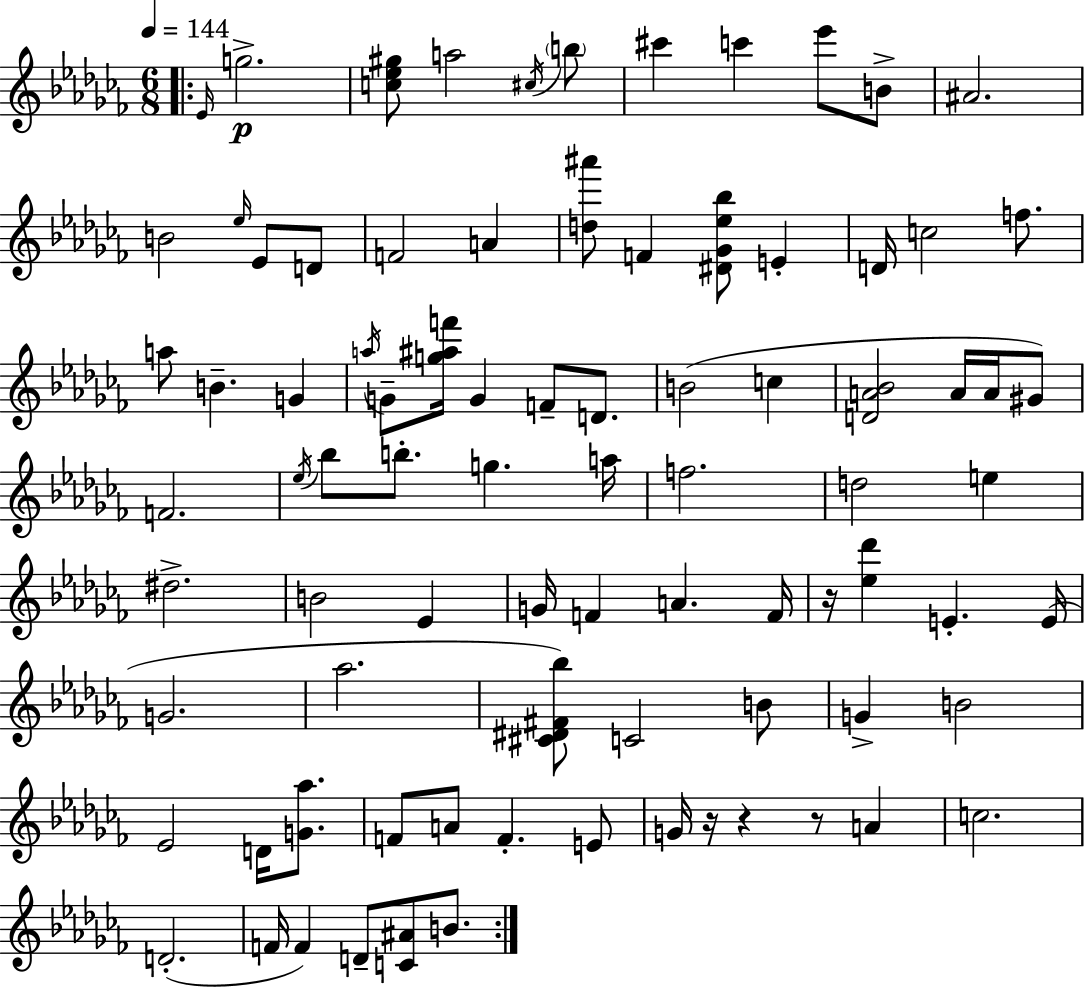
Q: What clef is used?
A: treble